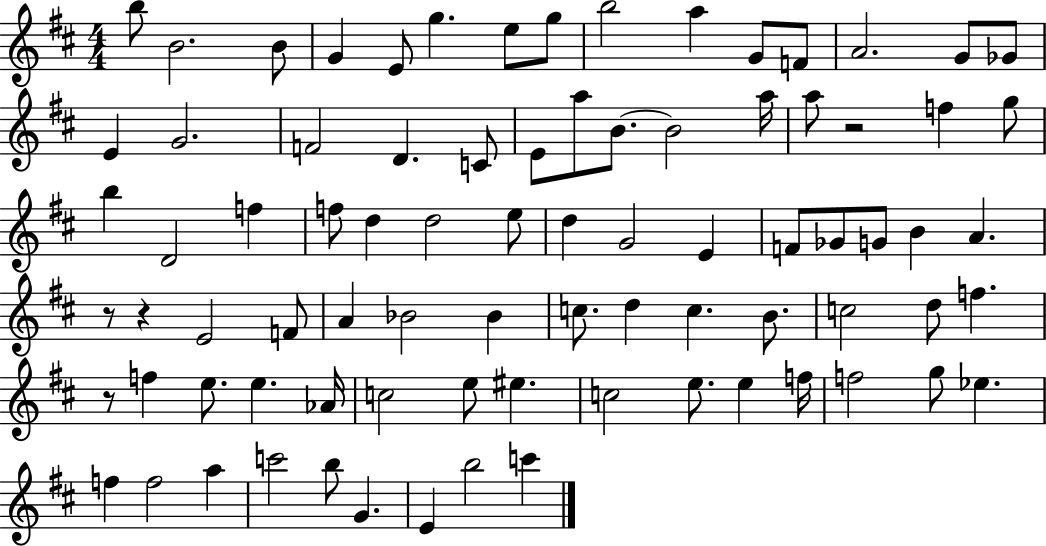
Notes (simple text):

B5/e B4/h. B4/e G4/q E4/e G5/q. E5/e G5/e B5/h A5/q G4/e F4/e A4/h. G4/e Gb4/e E4/q G4/h. F4/h D4/q. C4/e E4/e A5/e B4/e. B4/h A5/s A5/e R/h F5/q G5/e B5/q D4/h F5/q F5/e D5/q D5/h E5/e D5/q G4/h E4/q F4/e Gb4/e G4/e B4/q A4/q. R/e R/q E4/h F4/e A4/q Bb4/h Bb4/q C5/e. D5/q C5/q. B4/e. C5/h D5/e F5/q. R/e F5/q E5/e. E5/q. Ab4/s C5/h E5/e E#5/q. C5/h E5/e. E5/q F5/s F5/h G5/e Eb5/q. F5/q F5/h A5/q C6/h B5/e G4/q. E4/q B5/h C6/q